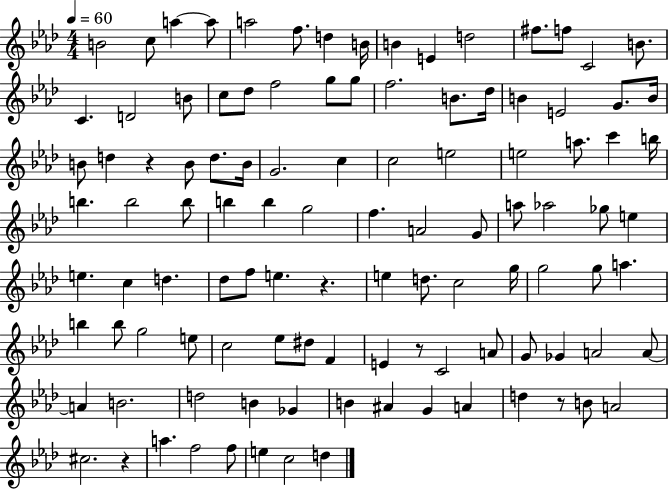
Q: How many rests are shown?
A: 5